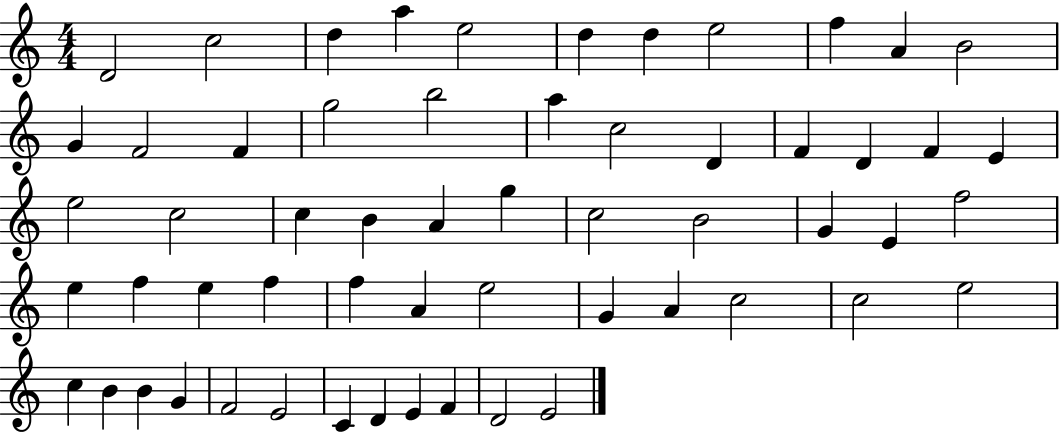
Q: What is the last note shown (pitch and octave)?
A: E4